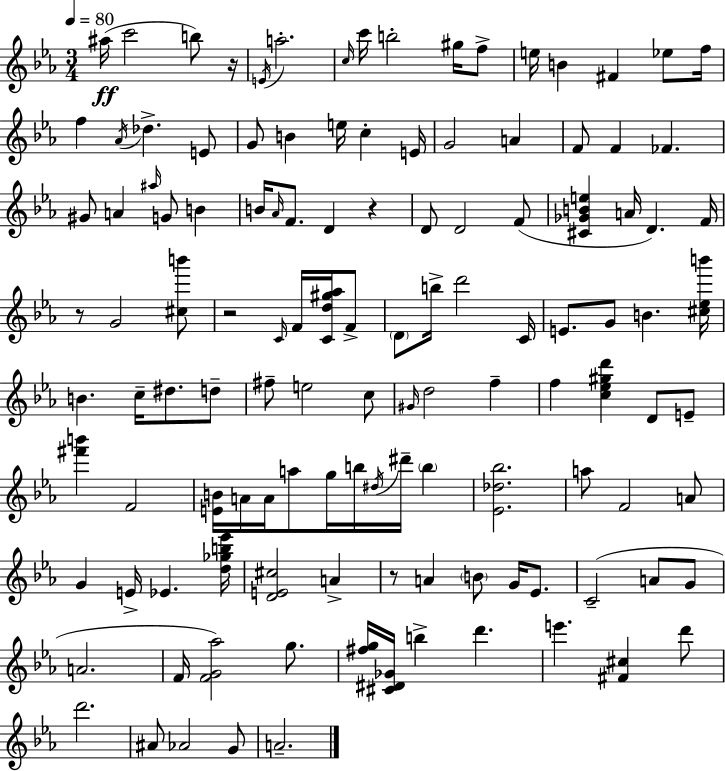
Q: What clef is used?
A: treble